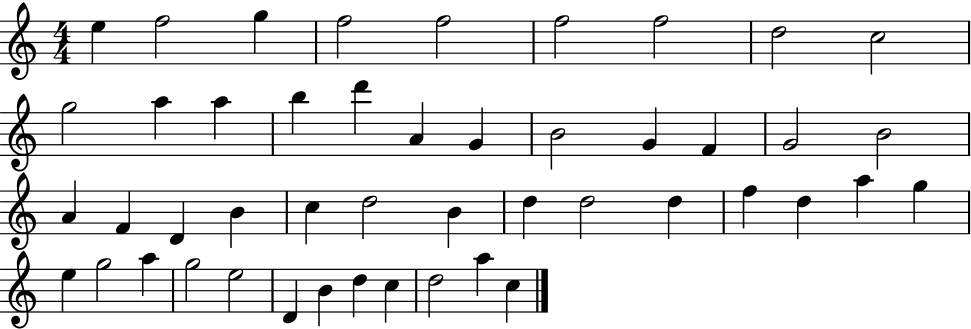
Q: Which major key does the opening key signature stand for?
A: C major